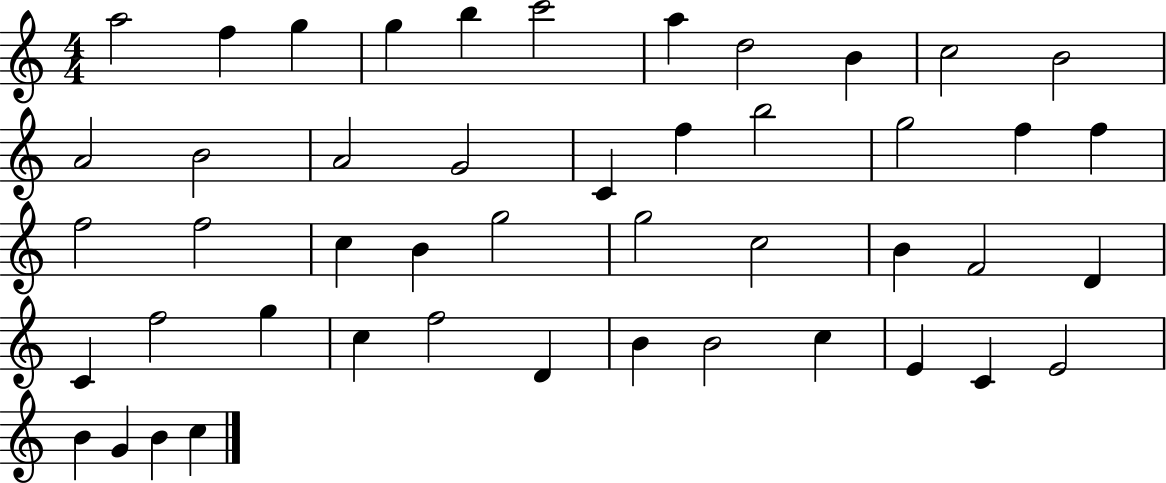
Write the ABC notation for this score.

X:1
T:
M:4/4
L:1/8
K:C
a4 f2 g2 | g2 b2 c'4 | a2 d4 B2 | c4 B4 |
A4 B4 | A4 G4 | C2 f2 b4 | g4 f2 f2 |
f4 f4 | c2 B2 g4 | g4 c4 | B2 F4 D2 |
C2 f4 g2 | c2 f4 D2 | B2 B4 c2 | E2 C2 E4 |
B2 G2 B2 c2 |]